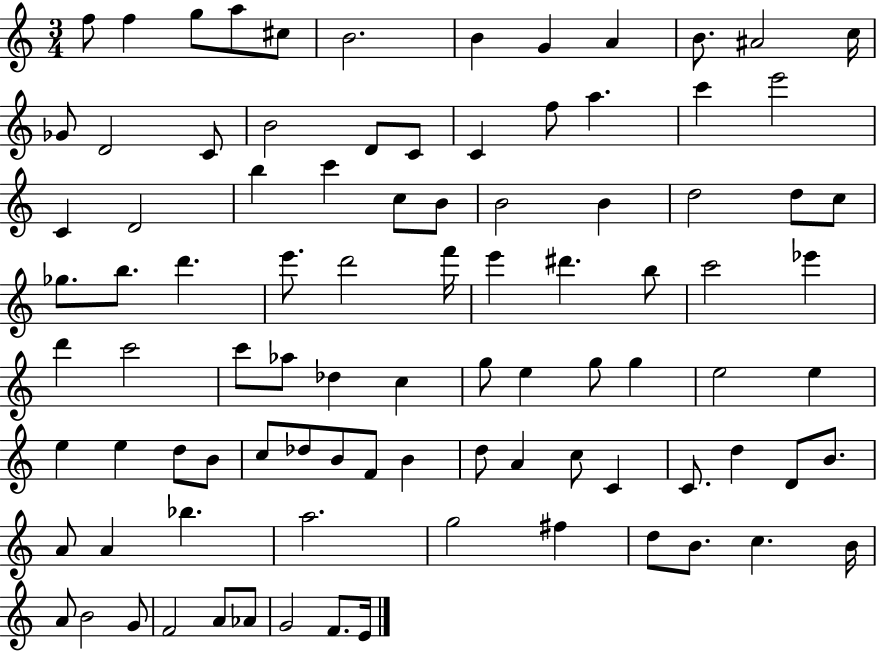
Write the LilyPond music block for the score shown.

{
  \clef treble
  \numericTimeSignature
  \time 3/4
  \key c \major
  f''8 f''4 g''8 a''8 cis''8 | b'2. | b'4 g'4 a'4 | b'8. ais'2 c''16 | \break ges'8 d'2 c'8 | b'2 d'8 c'8 | c'4 f''8 a''4. | c'''4 e'''2 | \break c'4 d'2 | b''4 c'''4 c''8 b'8 | b'2 b'4 | d''2 d''8 c''8 | \break ges''8. b''8. d'''4. | e'''8. d'''2 f'''16 | e'''4 dis'''4. b''8 | c'''2 ees'''4 | \break d'''4 c'''2 | c'''8 aes''8 des''4 c''4 | g''8 e''4 g''8 g''4 | e''2 e''4 | \break e''4 e''4 d''8 b'8 | c''8 des''8 b'8 f'8 b'4 | d''8 a'4 c''8 c'4 | c'8. d''4 d'8 b'8. | \break a'8 a'4 bes''4. | a''2. | g''2 fis''4 | d''8 b'8. c''4. b'16 | \break a'8 b'2 g'8 | f'2 a'8 aes'8 | g'2 f'8. e'16 | \bar "|."
}